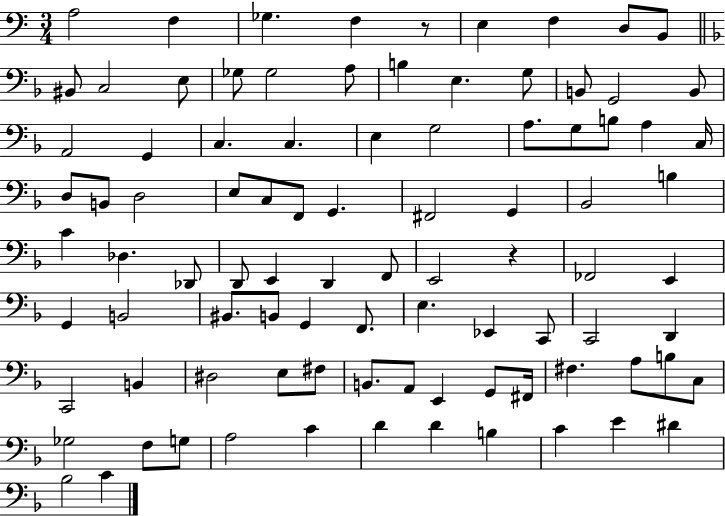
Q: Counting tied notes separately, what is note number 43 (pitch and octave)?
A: C4